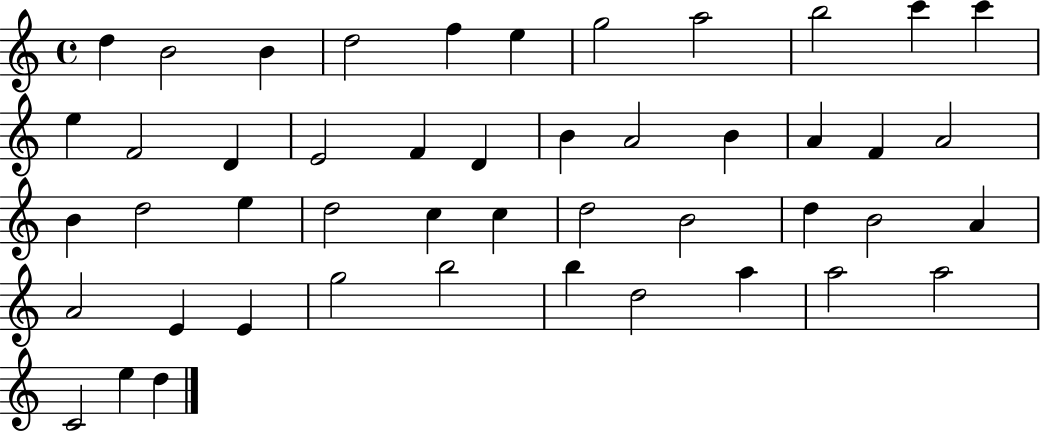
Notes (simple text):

D5/q B4/h B4/q D5/h F5/q E5/q G5/h A5/h B5/h C6/q C6/q E5/q F4/h D4/q E4/h F4/q D4/q B4/q A4/h B4/q A4/q F4/q A4/h B4/q D5/h E5/q D5/h C5/q C5/q D5/h B4/h D5/q B4/h A4/q A4/h E4/q E4/q G5/h B5/h B5/q D5/h A5/q A5/h A5/h C4/h E5/q D5/q